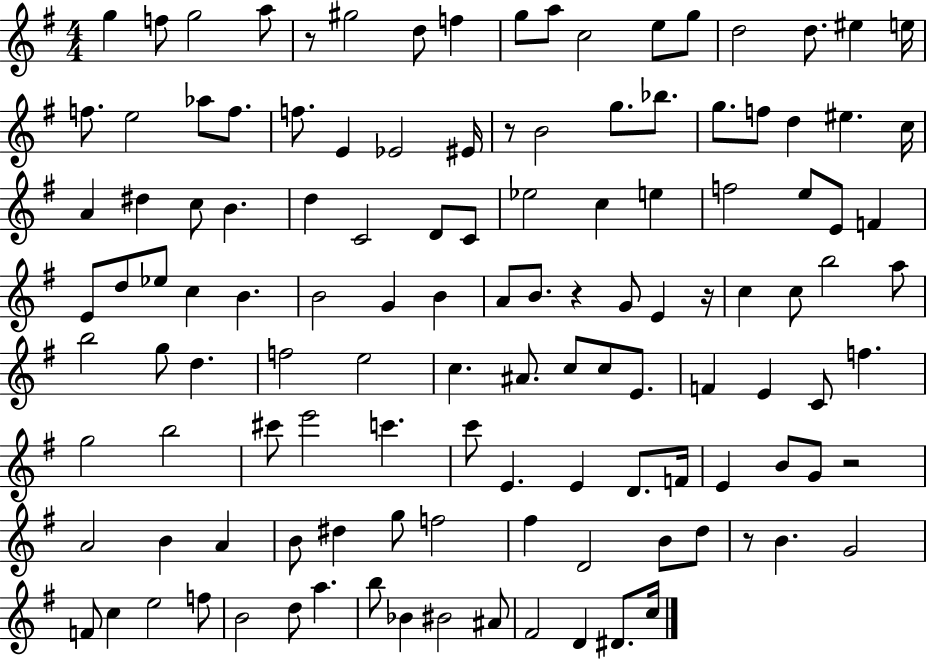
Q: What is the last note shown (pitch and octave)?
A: C5